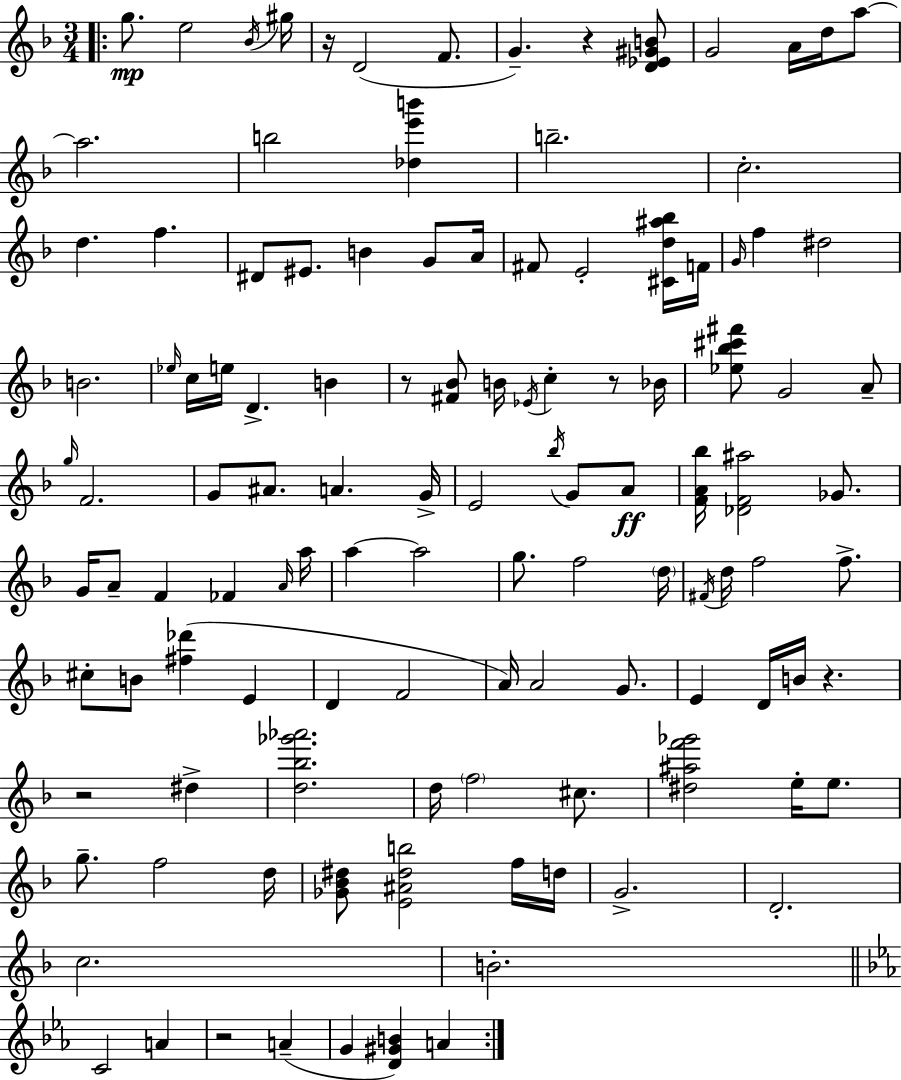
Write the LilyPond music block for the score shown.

{
  \clef treble
  \numericTimeSignature
  \time 3/4
  \key d \minor
  \repeat volta 2 { \bar ".|:" g''8.\mp e''2 \acciaccatura { bes'16 } gis''16 | r16 d'2( f'8. | g'4.--) r4 <d' ees' gis' b'>8 | g'2 a'16 d''16 a''8~ | \break a''2. | b''2 <des'' e''' b'''>4 | b''2.-- | c''2.-. | \break d''4. f''4. | dis'8 eis'8. b'4 g'8 a'16 | fis'8 e'2-. <cis' d'' ais'' bes''>16 f'16 | \grace { g'16 } f''4 dis''2 | \break b'2. | \grace { ees''16 } c''16 e''16 d'4.-> b'4 | r8 <fis' bes'>8 b'16 \acciaccatura { ees'16 } c''4-. r8 bes'16 | <ees'' bes'' cis''' fis'''>8 g'2 a'8-- | \break \grace { g''16 } f'2. | g'8 ais'8. a'4. g'16-> | e'2 \acciaccatura { bes''16 } g'8 a'8\ff | <f' a' bes''>16 <des' f' ais''>2 ges'8. | \break g'16 a'8-- f'4 fes'4 \grace { a'16 } a''16 | a''4~ a''2 | g''8. f''2 \parenthesize d''16 | \acciaccatura { fis'16 } d''16 f''2 f''8.-> | \break cis''8-. b'8 <fis'' des'''>4( e'4 | d'4 f'2 | a'16) a'2 g'8. | e'4 d'16 b'16 r4. | \break r2 dis''4-> | <d'' bes'' ges''' aes'''>2. | d''16 \parenthesize f''2 cis''8. | <dis'' ais'' f''' ges'''>2 e''16-. e''8. | \break g''8.-- f''2 d''16 | <ges' bes' dis''>8 <e' ais' dis'' b''>2 f''16 d''16 | g'2.-> | d'2.-. | \break c''2. | b'2.-. | \bar "||" \break \key ees \major c'2 a'4 | r2 a'4--( | g'4 <d' gis' b'>4) a'4 | }
}